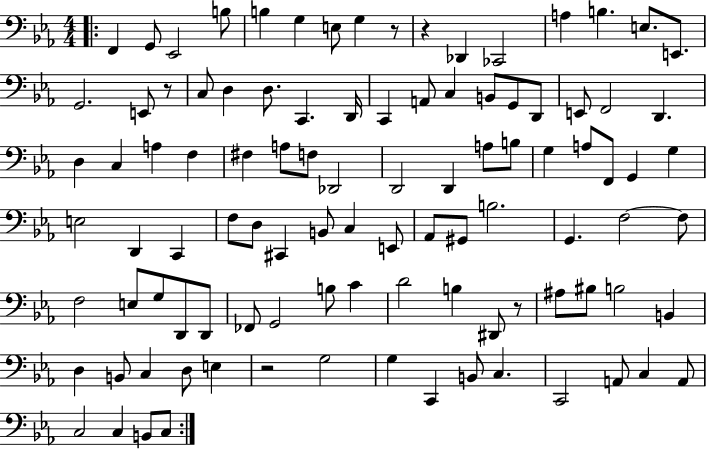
{
  \clef bass
  \numericTimeSignature
  \time 4/4
  \key ees \major
  \repeat volta 2 { \bar ".|:" f,4 g,8 ees,2 b8 | b4 g4 e8 g4 r8 | r4 des,4 ces,2 | a4 b4. e8. e,8. | \break g,2. e,8 r8 | c8 d4 d8. c,4. d,16 | c,4 a,8 c4 b,8 g,8 d,8 | e,8 f,2 d,4. | \break d4 c4 a4 f4 | fis4 a8 f8 des,2 | d,2 d,4 a8 b8 | g4 a8 f,8 g,4 g4 | \break e2 d,4 c,4 | f8 d8 cis,4 b,8 c4 e,8 | aes,8 gis,8 b2. | g,4. f2~ f8 | \break f2 e8 g8 d,8 d,8 | fes,8 g,2 b8 c'4 | d'2 b4 dis,8 r8 | ais8 bis8 b2 b,4 | \break d4 b,8 c4 d8 e4 | r2 g2 | g4 c,4 b,8 c4. | c,2 a,8 c4 a,8 | \break c2 c4 b,8 c8 | }
}